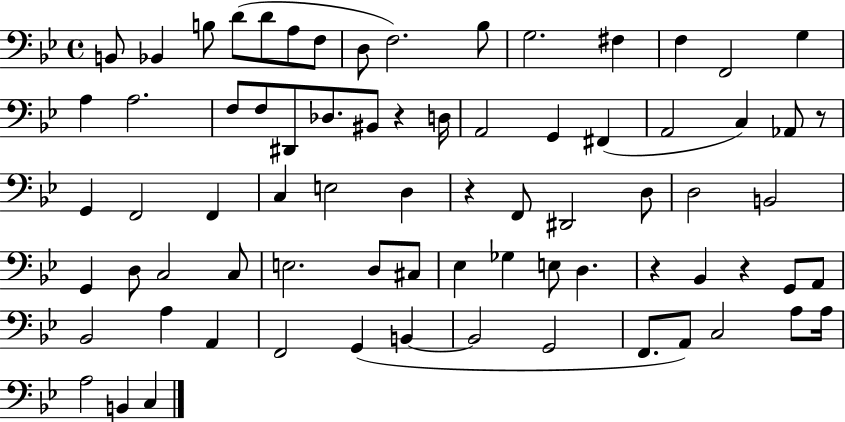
{
  \clef bass
  \time 4/4
  \defaultTimeSignature
  \key bes \major
  b,8 bes,4 b8 d'8( d'8 a8 f8 | d8 f2.) bes8 | g2. fis4 | f4 f,2 g4 | \break a4 a2. | f8 f8 dis,8 des8. bis,8 r4 d16 | a,2 g,4 fis,4( | a,2 c4) aes,8 r8 | \break g,4 f,2 f,4 | c4 e2 d4 | r4 f,8 dis,2 d8 | d2 b,2 | \break g,4 d8 c2 c8 | e2. d8 cis8 | ees4 ges4 e8 d4. | r4 bes,4 r4 g,8 a,8 | \break bes,2 a4 a,4 | f,2 g,4( b,4~ | b,2 g,2 | f,8. a,8) c2 a8 a16 | \break a2 b,4 c4 | \bar "|."
}